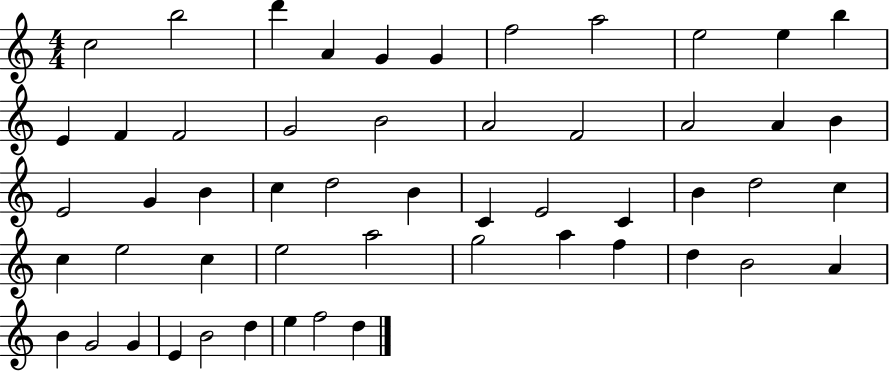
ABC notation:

X:1
T:
M:4/4
L:1/8
K:C
c4 b4 | d'2 A2 G2 G2 | f4 a4 | e4 e2 b2 |
E2 F2 F4 | G4 B4 | A4 F4 | A4 A2 B2 |
E4 G2 B2 | c2 d4 B2 | C2 E4 C2 | B2 d4 c2 |
c2 e4 c2 | e4 a4 | g4 a2 f2 | d2 B4 A2 |
B2 G4 G2 | E2 B4 d2 | e2 f4 d2 |]